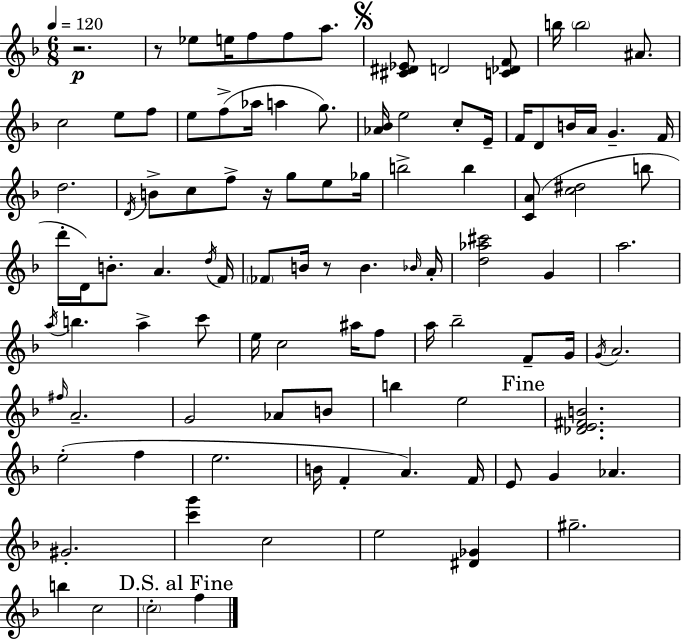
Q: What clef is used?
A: treble